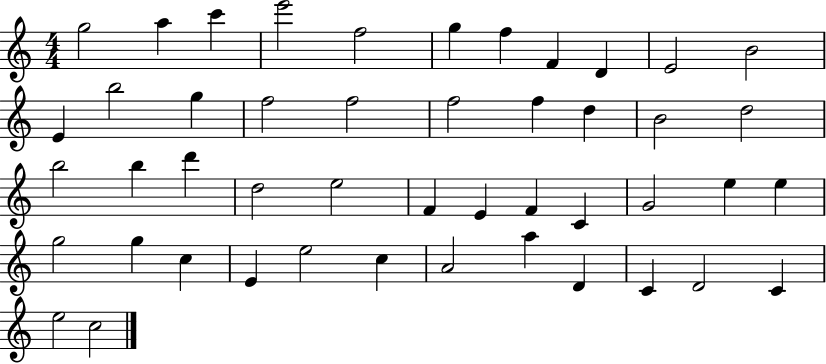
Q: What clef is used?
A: treble